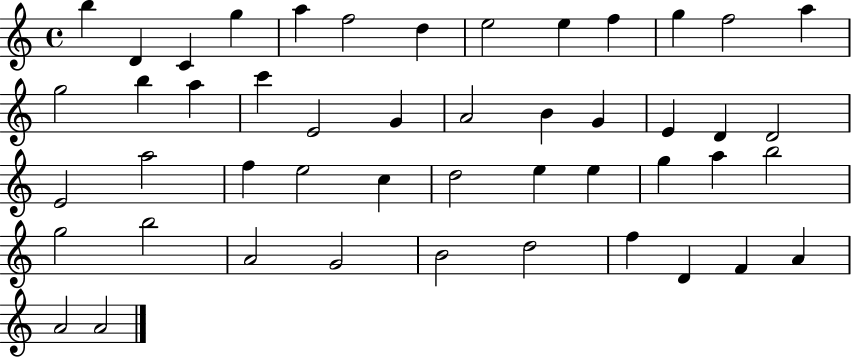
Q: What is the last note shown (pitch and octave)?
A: A4